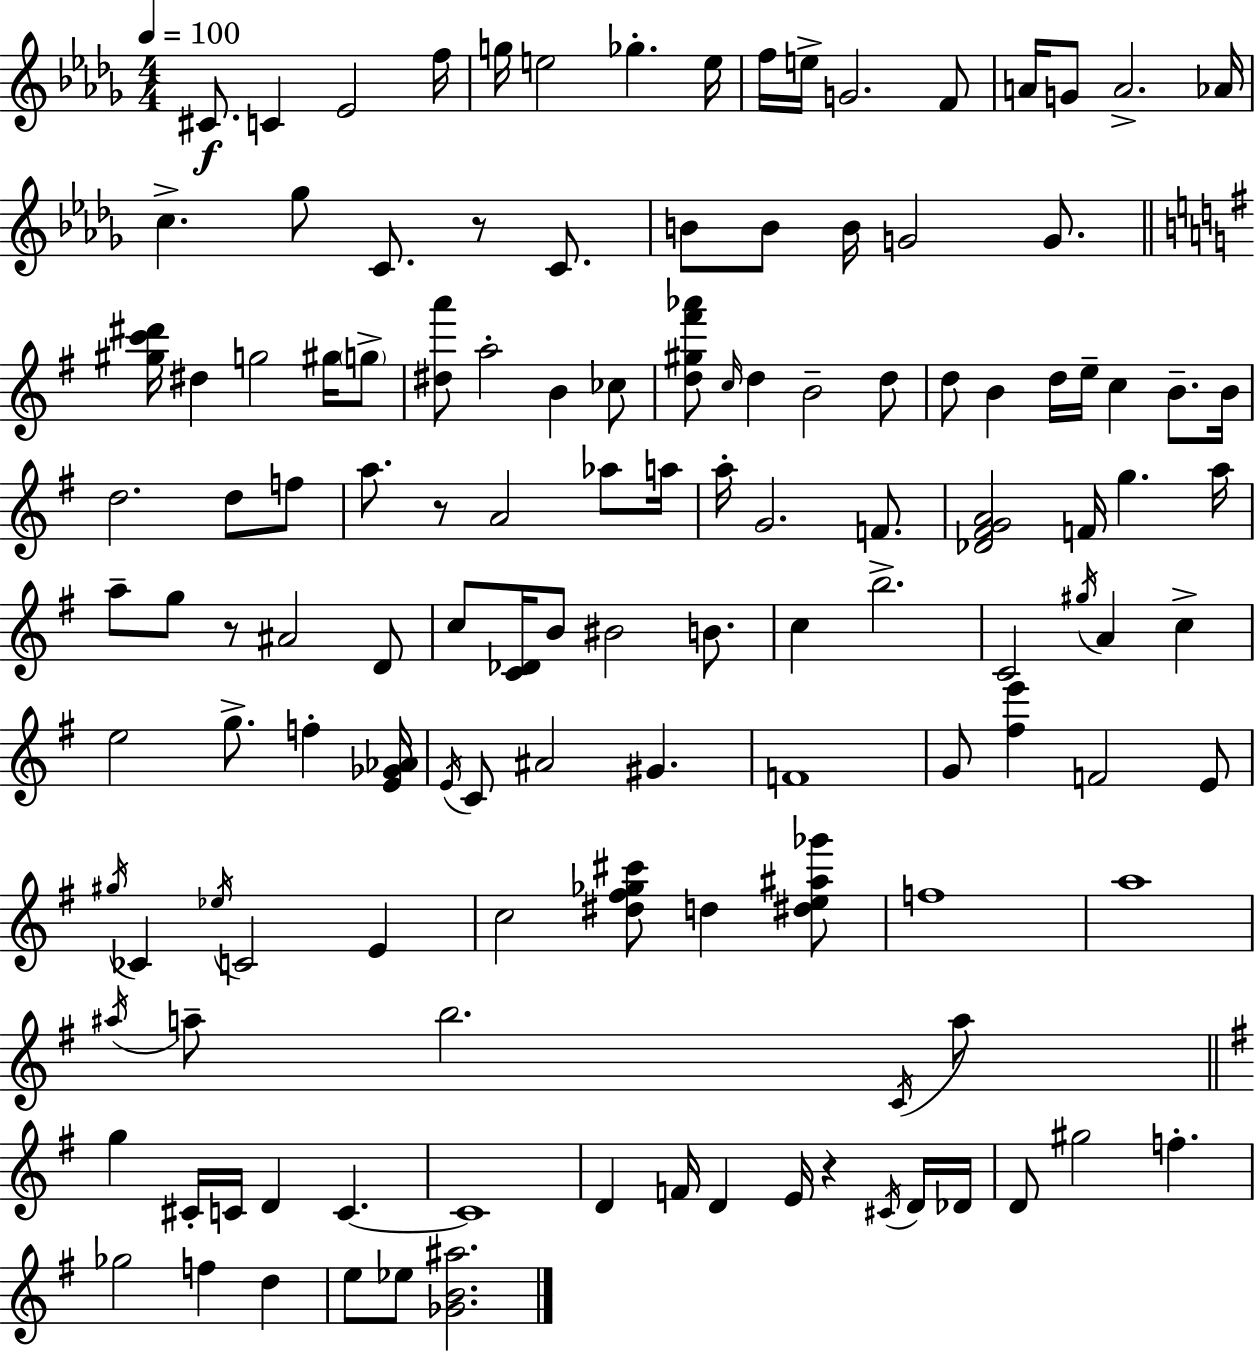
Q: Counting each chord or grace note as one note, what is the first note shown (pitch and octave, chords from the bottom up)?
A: C#4